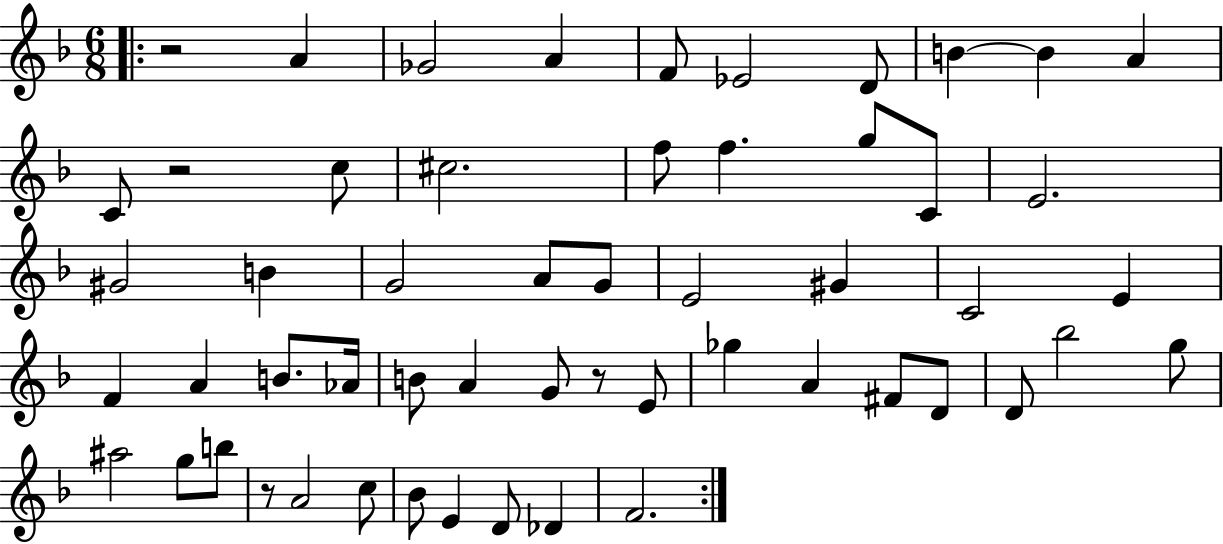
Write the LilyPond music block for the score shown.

{
  \clef treble
  \numericTimeSignature
  \time 6/8
  \key f \major
  \repeat volta 2 { \bar ".|:" r2 a'4 | ges'2 a'4 | f'8 ees'2 d'8 | b'4~ b'4 a'4 | \break c'8 r2 c''8 | cis''2. | f''8 f''4. g''8 c'8 | e'2. | \break gis'2 b'4 | g'2 a'8 g'8 | e'2 gis'4 | c'2 e'4 | \break f'4 a'4 b'8. aes'16 | b'8 a'4 g'8 r8 e'8 | ges''4 a'4 fis'8 d'8 | d'8 bes''2 g''8 | \break ais''2 g''8 b''8 | r8 a'2 c''8 | bes'8 e'4 d'8 des'4 | f'2. | \break }
}